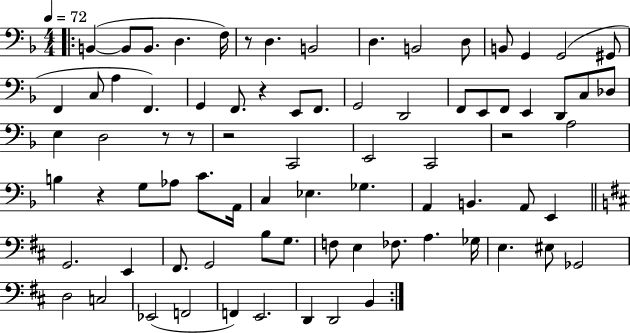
B2/q B2/e B2/e. D3/q. F3/s R/e D3/q. B2/h D3/q. B2/h D3/e B2/e G2/q G2/h G#2/e F2/q C3/e A3/q F2/q. G2/q F2/e. R/q E2/e F2/e. G2/h D2/h F2/e E2/e F2/e E2/q D2/e C3/e Db3/e E3/q D3/h R/e R/e R/h C2/h E2/h C2/h R/h A3/h B3/q R/q G3/e Ab3/e C4/e. A2/s C3/q Eb3/q. Gb3/q. A2/q B2/q. A2/e E2/q G2/h. E2/q F#2/e. G2/h B3/e G3/e. F3/e E3/q Fb3/e. A3/q. Gb3/s E3/q. E#3/e Gb2/h D3/h C3/h Eb2/h F2/h F2/q E2/h. D2/q D2/h B2/q